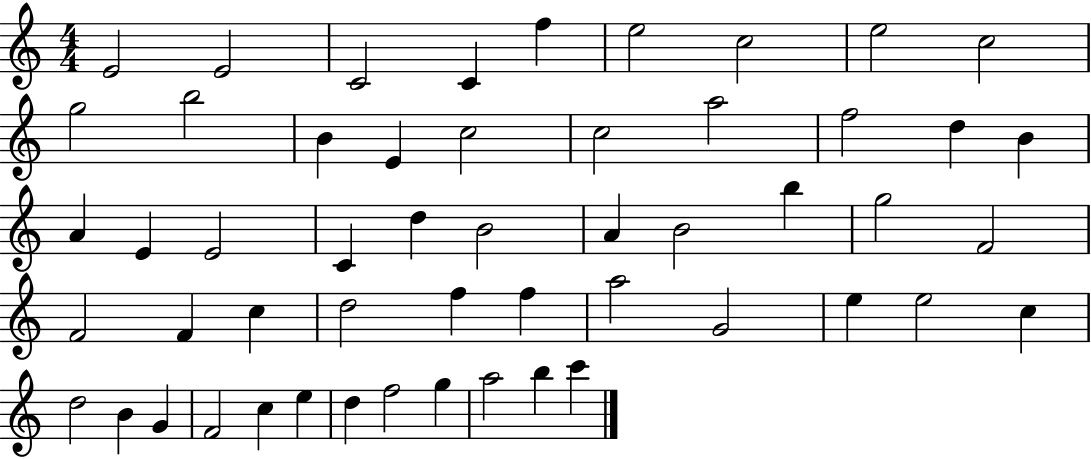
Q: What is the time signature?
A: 4/4